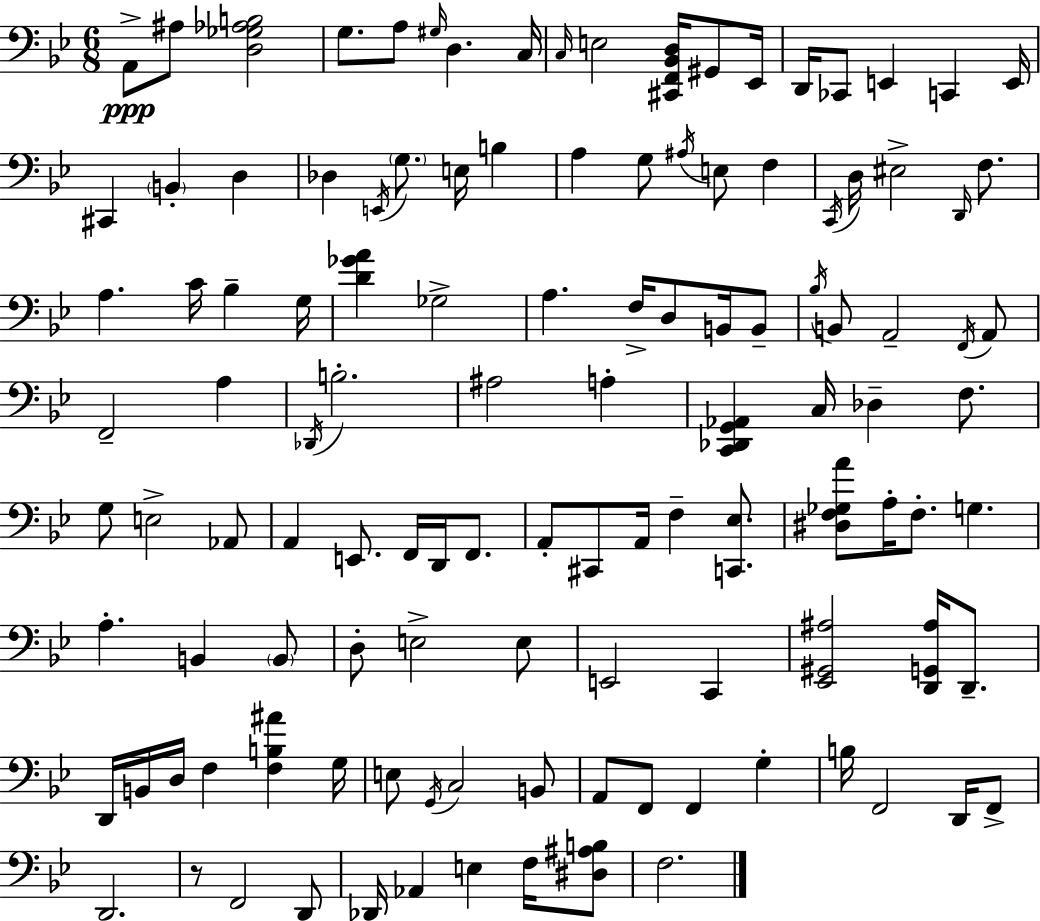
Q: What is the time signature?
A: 6/8